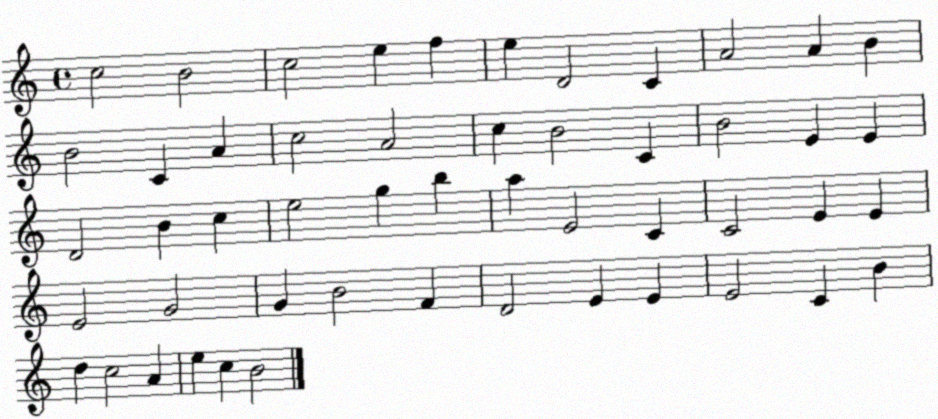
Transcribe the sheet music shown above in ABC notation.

X:1
T:
M:C
L:1/8
K:C
c4 B4 | c4 e2 f2 | e2 D4 C2 | A4 A2 B2 |
B4 C2 A2 | c4 A4 | c2 B4 C2 | B4 E2 E2 |
D4 B2 c2 | e4 g2 b2 | a2 E4 C2 | C4 E2 E2 |
E4 G4 | G2 B4 F2 | D4 E2 E2 | E4 C2 B2 |
d2 c4 A2 | e2 c2 B4 |]